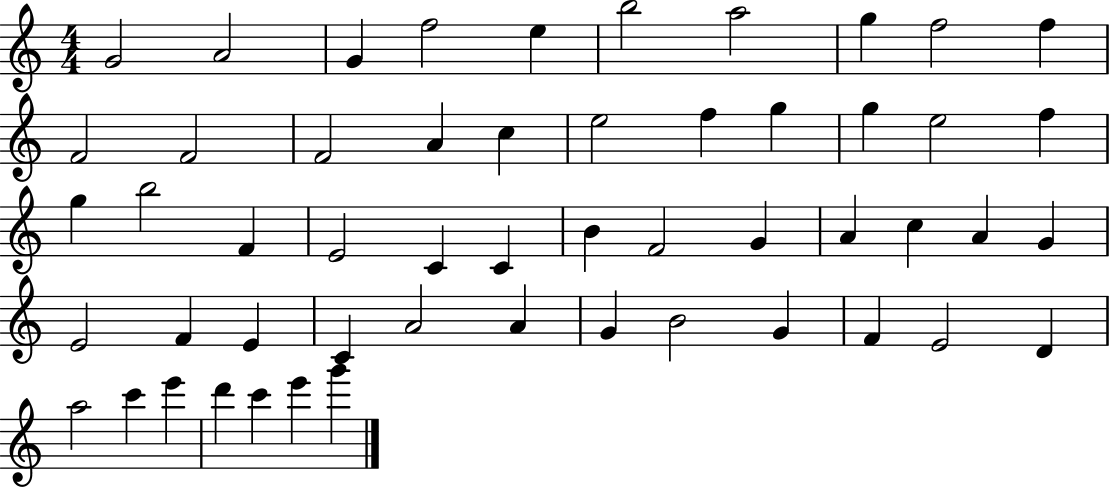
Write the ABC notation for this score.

X:1
T:
M:4/4
L:1/8
K:C
G4 A4 | G2 f4 e2 | b4 a4 | g2 f4 f2 |
F4 F4 | F4 A2 c2 | e4 f2 g2 | g2 e4 f2 |
g2 b4 F2 | E4 C2 C2 | B2 F4 G2 | A2 c2 A2 G2 |
E4 F2 E2 | C2 A4 A2 | G2 B4 G2 | F2 E4 D2 |
a4 c'2 e'2 | d'2 c'2 e'2 g'2 |]